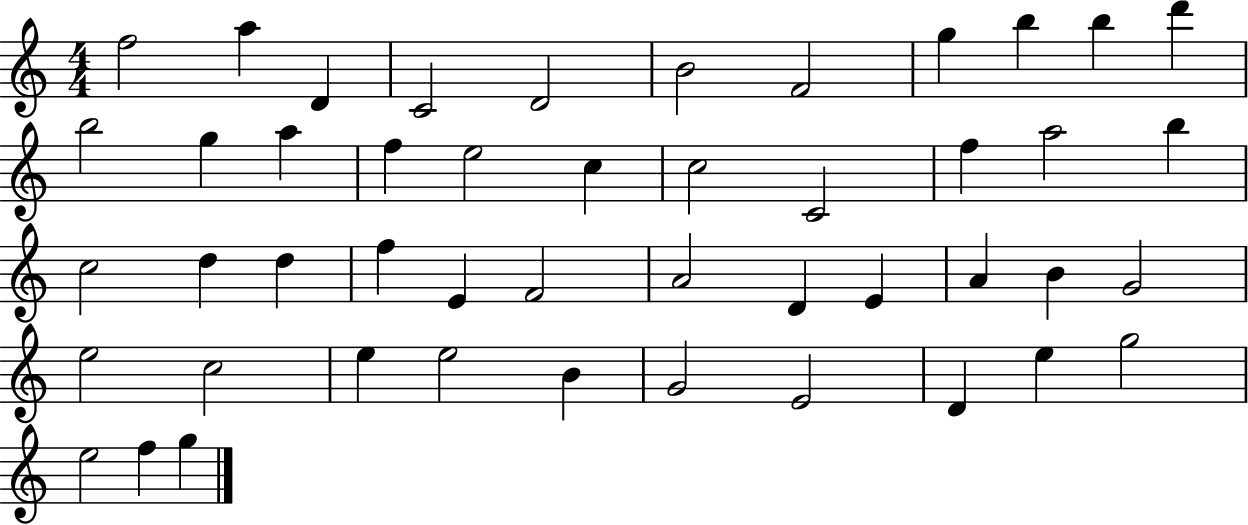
{
  \clef treble
  \numericTimeSignature
  \time 4/4
  \key c \major
  f''2 a''4 d'4 | c'2 d'2 | b'2 f'2 | g''4 b''4 b''4 d'''4 | \break b''2 g''4 a''4 | f''4 e''2 c''4 | c''2 c'2 | f''4 a''2 b''4 | \break c''2 d''4 d''4 | f''4 e'4 f'2 | a'2 d'4 e'4 | a'4 b'4 g'2 | \break e''2 c''2 | e''4 e''2 b'4 | g'2 e'2 | d'4 e''4 g''2 | \break e''2 f''4 g''4 | \bar "|."
}